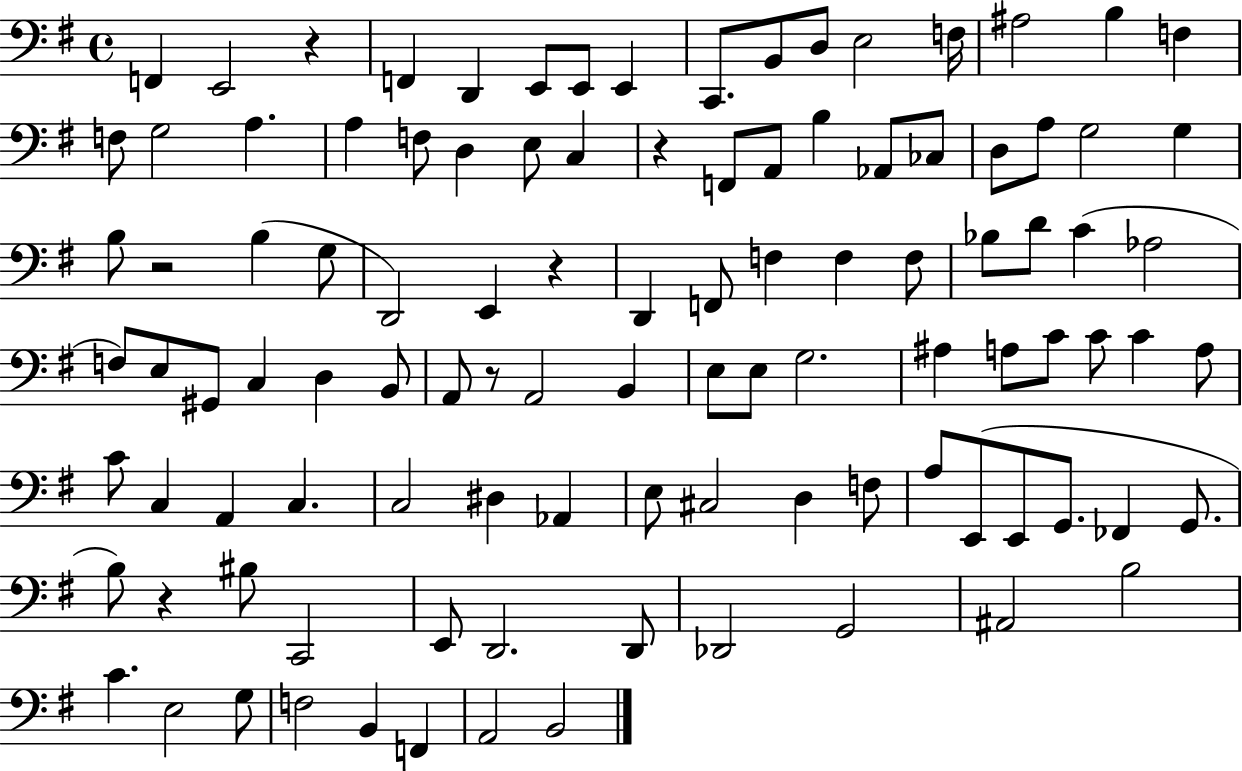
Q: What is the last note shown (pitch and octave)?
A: B2